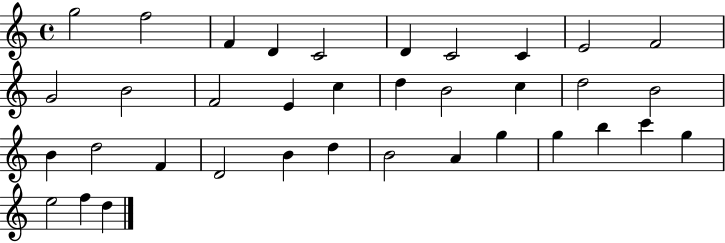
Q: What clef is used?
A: treble